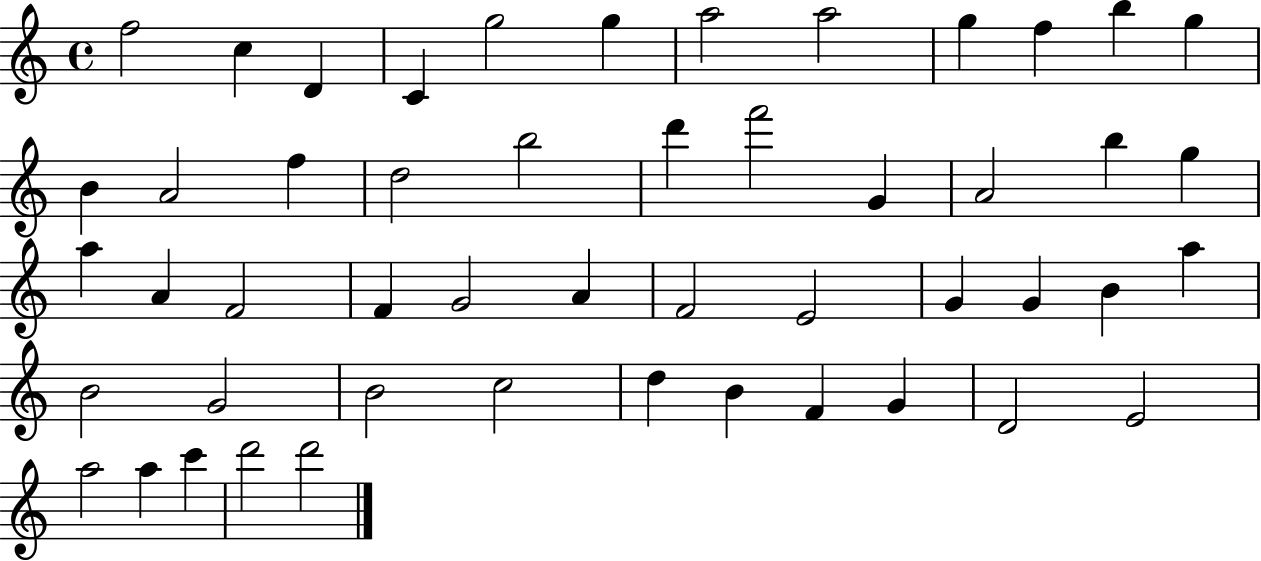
F5/h C5/q D4/q C4/q G5/h G5/q A5/h A5/h G5/q F5/q B5/q G5/q B4/q A4/h F5/q D5/h B5/h D6/q F6/h G4/q A4/h B5/q G5/q A5/q A4/q F4/h F4/q G4/h A4/q F4/h E4/h G4/q G4/q B4/q A5/q B4/h G4/h B4/h C5/h D5/q B4/q F4/q G4/q D4/h E4/h A5/h A5/q C6/q D6/h D6/h